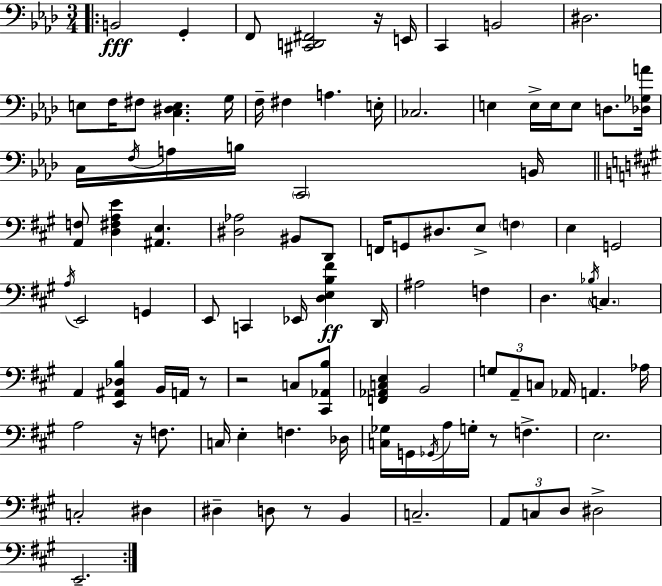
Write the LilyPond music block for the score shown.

{
  \clef bass
  \numericTimeSignature
  \time 3/4
  \key aes \major
  \repeat volta 2 { \bar ".|:" b,2\fff g,4-. | f,8 <cis, d, fis,>2 r16 e,16 | c,4 b,2 | dis2. | \break e8 f16 fis8 <c dis e>4. g16 | f16-- fis4 a4. e16-. | ces2. | e4 e16-> e16 e8 d8. <des ges a'>16 | \break c16 \acciaccatura { f16 } a16 b16 \parenthesize c,2 b,16 | \bar "||" \break \key a \major <a, f>8 <d fis a e'>4 <ais, e>4. | <dis aes>2 bis,8 d,8 | f,16 g,8 dis8. e8-> \parenthesize f4 | e4 g,2 | \break \acciaccatura { a16 } e,2 g,4 | e,8 c,4 ees,16 <d e b fis'>4\ff d,16 | ais2 f4 | d4. \acciaccatura { bes16 } \parenthesize c4. | \break a,4 <e, ais, des b>4 b,16 a,16 r8 | r2 c8 <cis, aes, b>8 | <f, aes, c e>4 b,2 | \tuplet 3/2 { g8 a,8-- c8 } aes,16 a,4. aes16 | \break a2 r16 f8. | c16 e4-. f4. des16 | <c ges>16 g,16 \acciaccatura { ges,16 } a16 g16-. r8 f4.-> | e2. | \break c2-. dis4 | dis4-- d8 r8 b,4 | c2.-- | \tuplet 3/2 { a,8 c8 d8 } dis2-> | \break e,2.-- | }
}